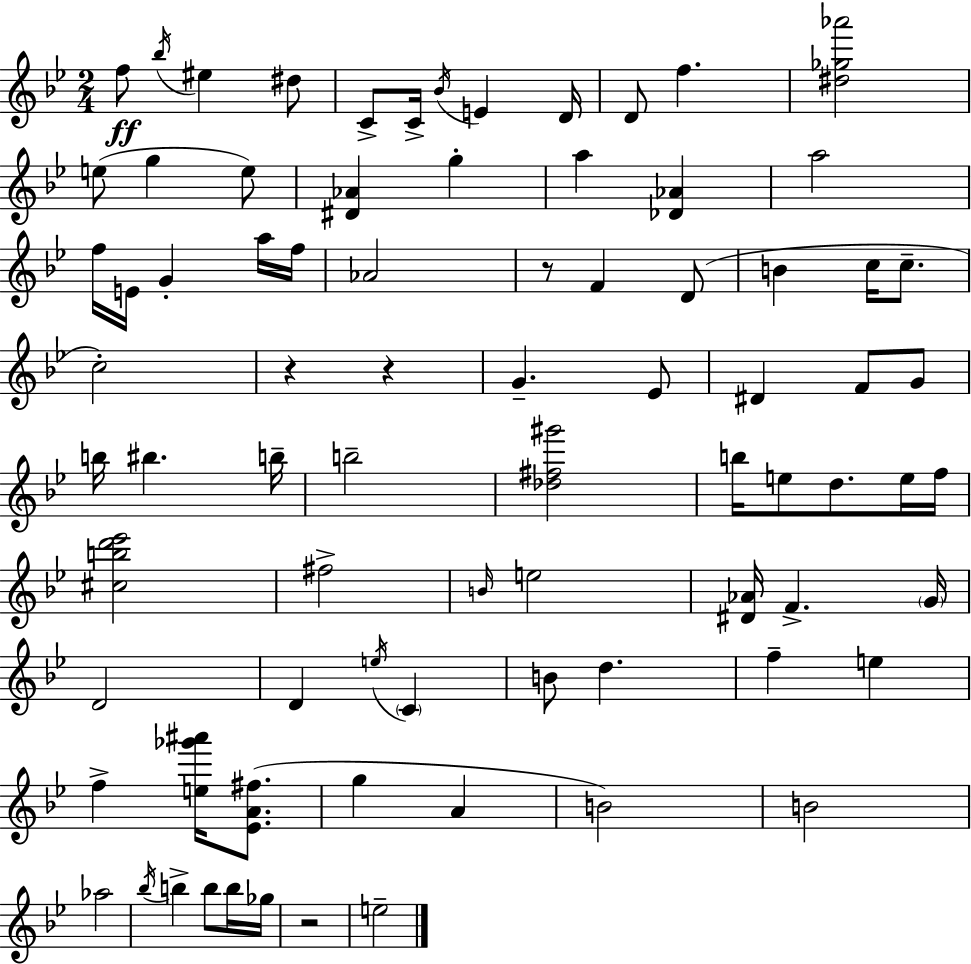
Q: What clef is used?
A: treble